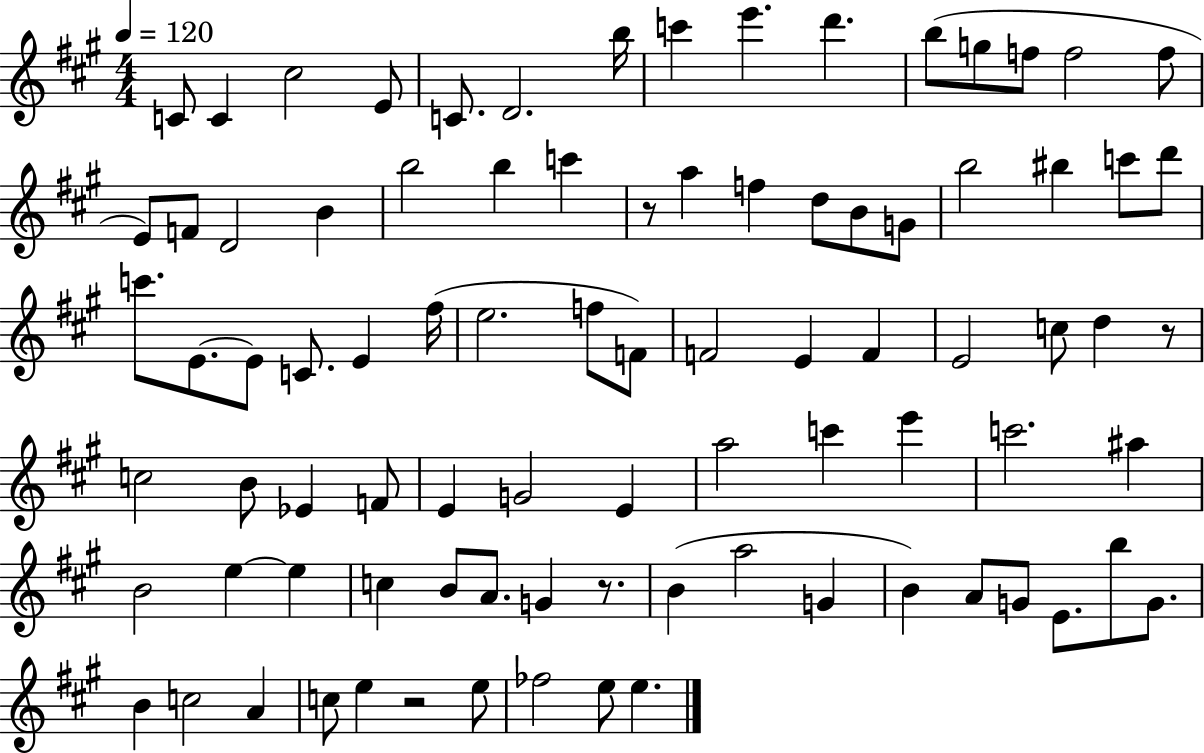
X:1
T:
M:4/4
L:1/8
Q:1/4=120
K:A
=C =C2 ^c4 E | =C3/2 D6 b/2 | =c'2 e'3 d'3 | (b =g =f =f4 =f |
E) =F D4 B2 | b4 b2 =c'2 | z a2 =f2 d B =G | b4 ^b2 =c' d' |
=c'3/2 E3/2- E =C3/2 E2 (f/2 | e6 =f =F) | =F4 E2 =F2 | E4 =c d2 z |
=c4 B _E2 =F | E2 =G4 E2 | a4 =c'2 e'2 | =c'6 ^a2 |
B4 e2- e2 | =c2 B A3/2 =G2 z3/2 | (B2 a4 =G2 | B2) A =G E3/2 b =G3/2 |
B2 =c4 A2 | =c e2 z4 e | _f4 e e3 |]